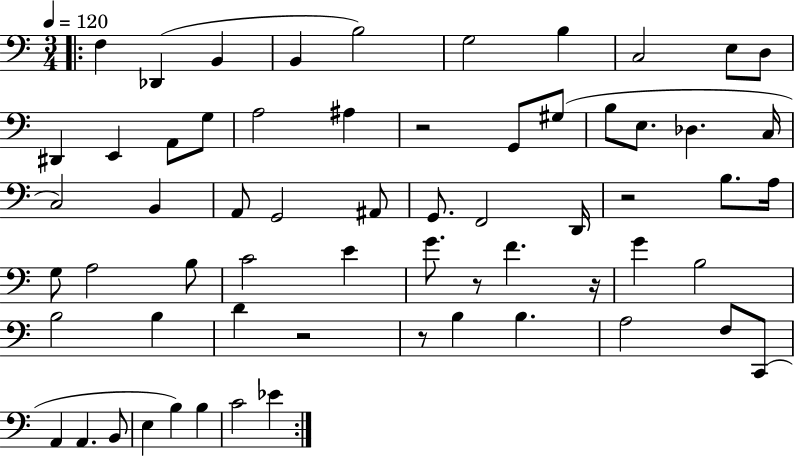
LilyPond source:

{
  \clef bass
  \numericTimeSignature
  \time 3/4
  \key c \major
  \tempo 4 = 120
  \repeat volta 2 { \bar ".|:" f4 des,4( b,4 | b,4 b2) | g2 b4 | c2 e8 d8 | \break dis,4 e,4 a,8 g8 | a2 ais4 | r2 g,8 gis8( | b8 e8. des4. c16 | \break c2) b,4 | a,8 g,2 ais,8 | g,8. f,2 d,16 | r2 b8. a16 | \break g8 a2 b8 | c'2 e'4 | g'8. r8 f'4. r16 | g'4 b2 | \break b2 b4 | d'4 r2 | r8 b4 b4. | a2 f8 c,8( | \break a,4 a,4. b,8 | e4 b4) b4 | c'2 ees'4 | }
}